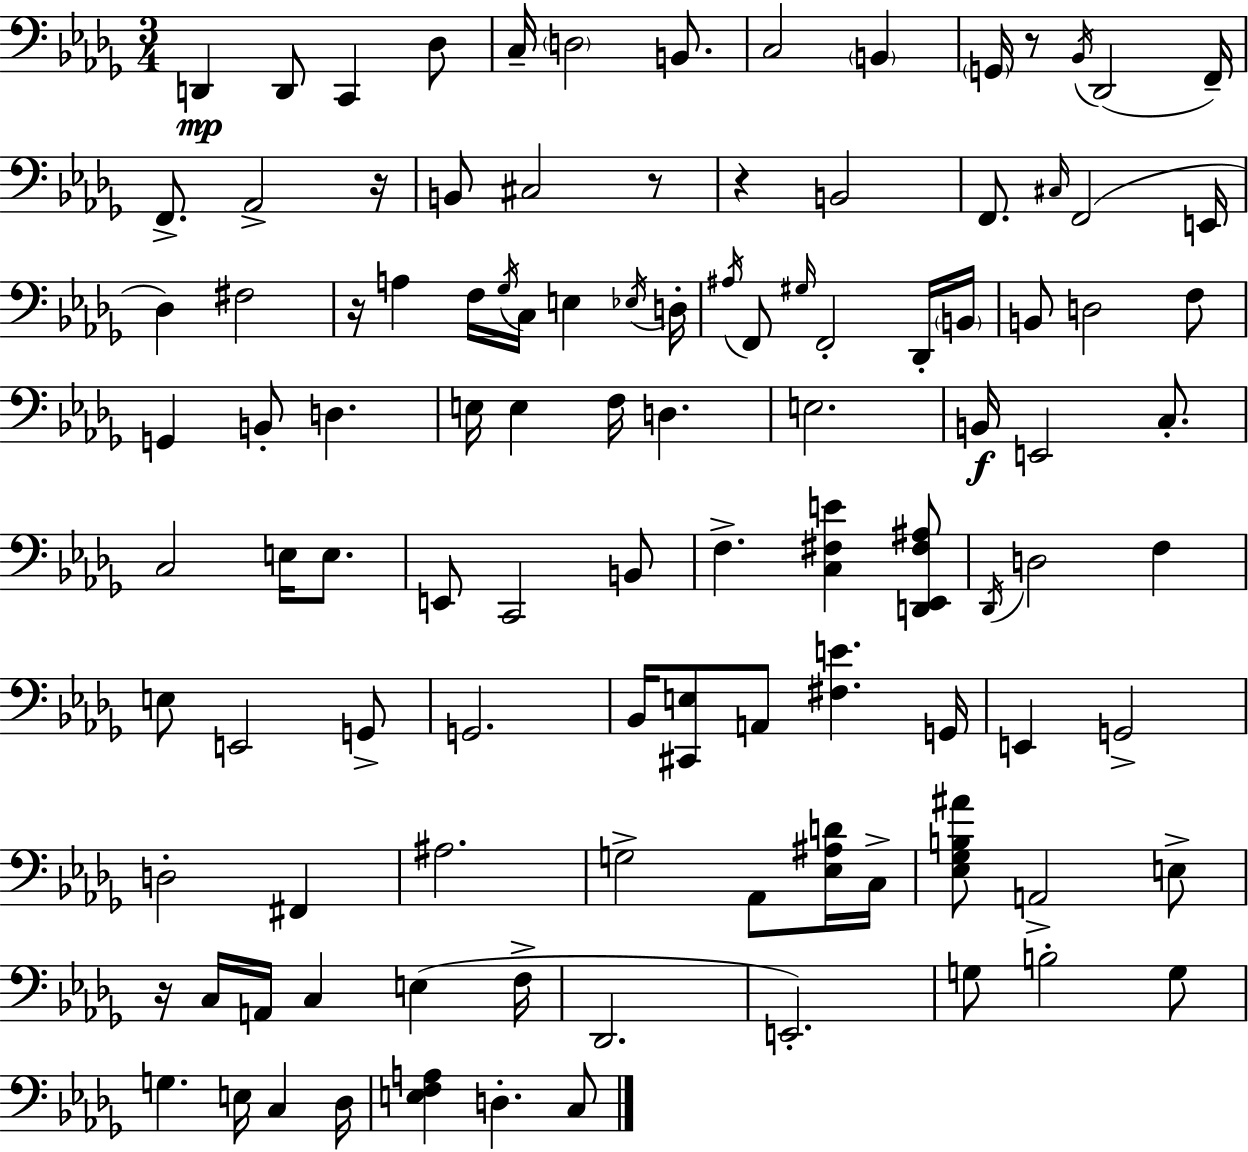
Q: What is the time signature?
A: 3/4